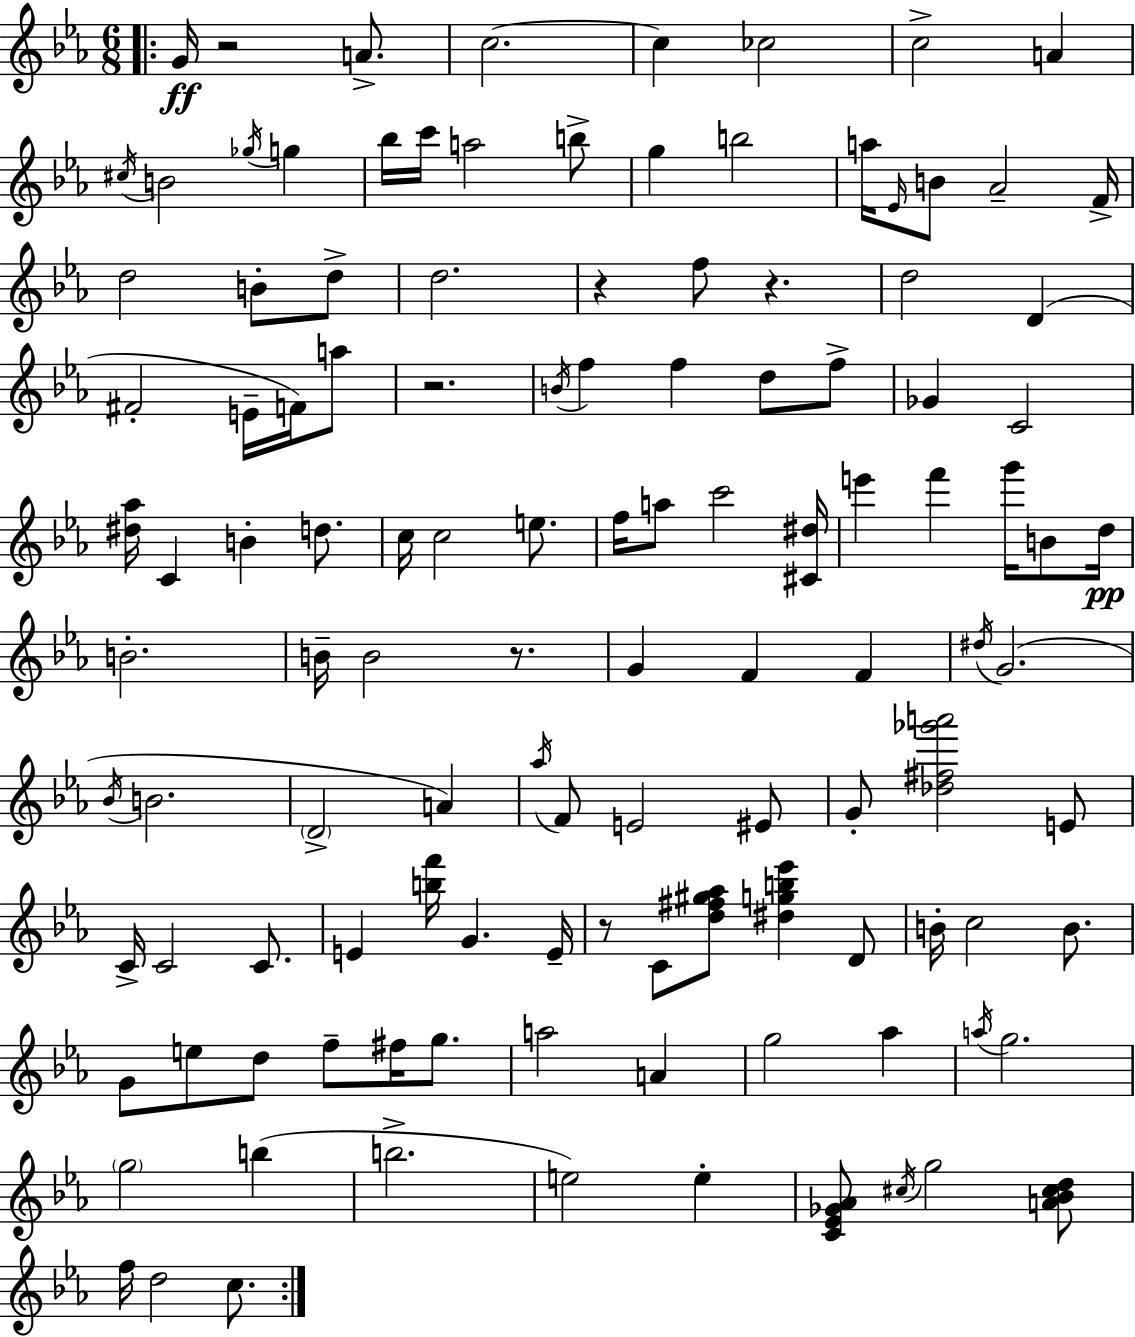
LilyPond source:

{
  \clef treble
  \numericTimeSignature
  \time 6/8
  \key c \minor
  \repeat volta 2 { \bar ".|:" g'16\ff r2 a'8.-> | c''2.~ | c''4 ces''2 | c''2-> a'4 | \break \acciaccatura { cis''16 } b'2 \acciaccatura { ges''16 } g''4 | bes''16 c'''16 a''2 b''8-> | g''4 b''2 | a''16 \grace { ees'16 } b'8 aes'2-- f'16-> | \break d''2 b'8-. d''8-> | d''2. | r4 f''8 r4. | d''2 d'4( | \break fis'2-. e'16-- f'16) a''8 | r2. | \acciaccatura { b'16 } f''4 f''4 d''8 f''8-> | ges'4 c'2 | \break <dis'' aes''>16 c'4 b'4-. d''8. | c''16 c''2 e''8. | f''16 a''8 c'''2 <cis' dis''>16 | e'''4 f'''4 g'''16 b'8 d''16\pp | \break b'2.-. | b'16-- b'2 r8. | g'4 f'4 f'4 | \acciaccatura { dis''16 }( g'2. | \break \acciaccatura { bes'16 } b'2. | \parenthesize d'2-> a'4) | \acciaccatura { aes''16 } f'8 e'2 eis'8 | g'8-. <des'' fis'' ges''' a'''>2 e'8 | \break c'16-> c'2 c'8. | e'4 <b'' f'''>16 g'4. e'16-- | r8 c'8 <d'' fis'' gis'' aes''>8 <dis'' g'' b'' ees'''>4 d'8 | b'16-. c''2 b'8. | \break g'8 e''8 d''8 f''8-- fis''16 g''8. | a''2 a'4 | g''2 aes''4 | \acciaccatura { a''16 } g''2. | \break \parenthesize g''2 b''4( | b''2.-> | e''2) e''4-. | <c' ees' ges' aes'>8 \acciaccatura { cis''16 } g''2 <a' bes' cis'' d''>8 | \break f''16 d''2 c''8. | }
}